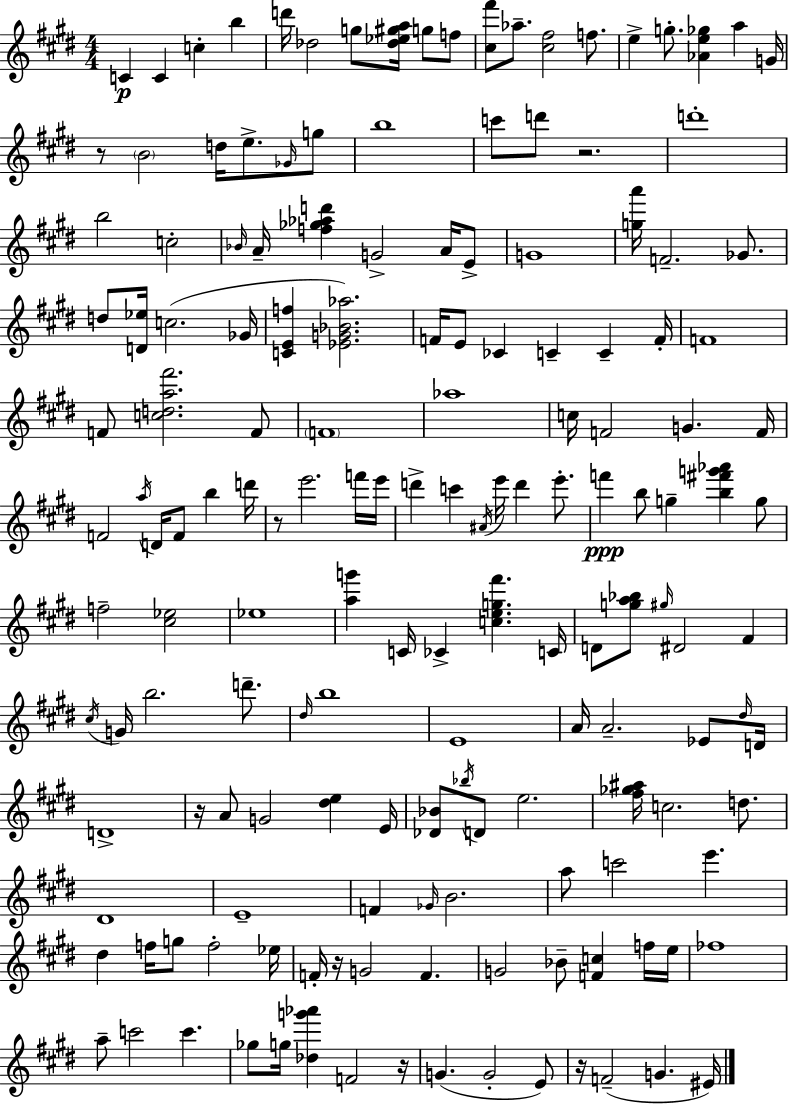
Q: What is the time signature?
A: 4/4